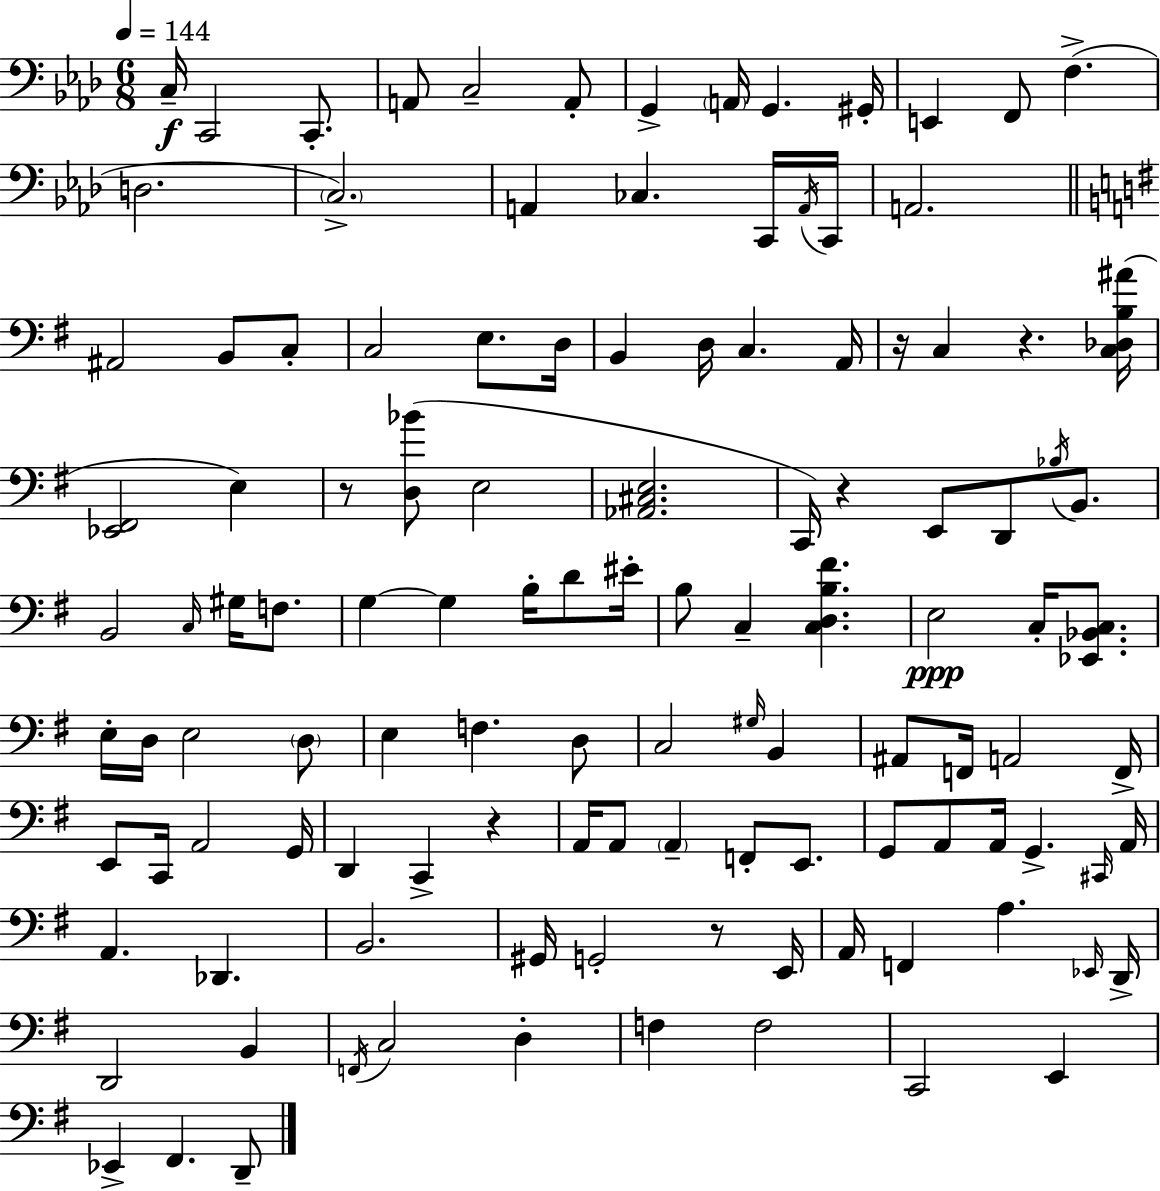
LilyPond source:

{
  \clef bass
  \numericTimeSignature
  \time 6/8
  \key aes \major
  \tempo 4 = 144
  c16--\f c,2 c,8.-. | a,8 c2-- a,8-. | g,4-> \parenthesize a,16 g,4. gis,16-. | e,4 f,8 f4.->( | \break d2. | \parenthesize c2.->) | a,4 ces4. c,16 \acciaccatura { a,16 } c,16 | a,2. | \break \bar "||" \break \key g \major ais,2 b,8 c8-. | c2 e8. d16 | b,4 d16 c4. a,16 | r16 c4 r4. <c des b ais'>16( | \break <ees, fis,>2 e4) | r8 <d bes'>8( e2 | <aes, cis e>2. | c,16) r4 e,8 d,8 \acciaccatura { bes16 } b,8. | \break b,2 \grace { c16 } gis16 f8. | g4~ g4 b16-. d'8 eis'16-. | b8 c4-- <c d b fis'>4. | e2\ppp c16-. <ees, bes, c>8. | \break e16-. d16 e2 \parenthesize d8 | e4 f4. d8 | c2 \grace { gis16 } b,4 | ais,8 f,16 a,2 f,16-> | \break e,8 c,16 a,2 g,16 | d,4 c,4-> r4 | a,16 a,8 \parenthesize a,4-- f,8-. e,8. | g,8 a,8 a,16 g,4.-> \grace { cis,16 } a,16 | \break a,4. des,4. | b,2. | gis,16 g,2-. r8 e,16 | a,16 f,4 a4. \grace { ees,16 } d,16-> | \break d,2 b,4 | \acciaccatura { f,16 } c2 d4-. | f4 f2 | c,2 e,4 | \break ees,4-> fis,4. d,8-- | \bar "|."
}